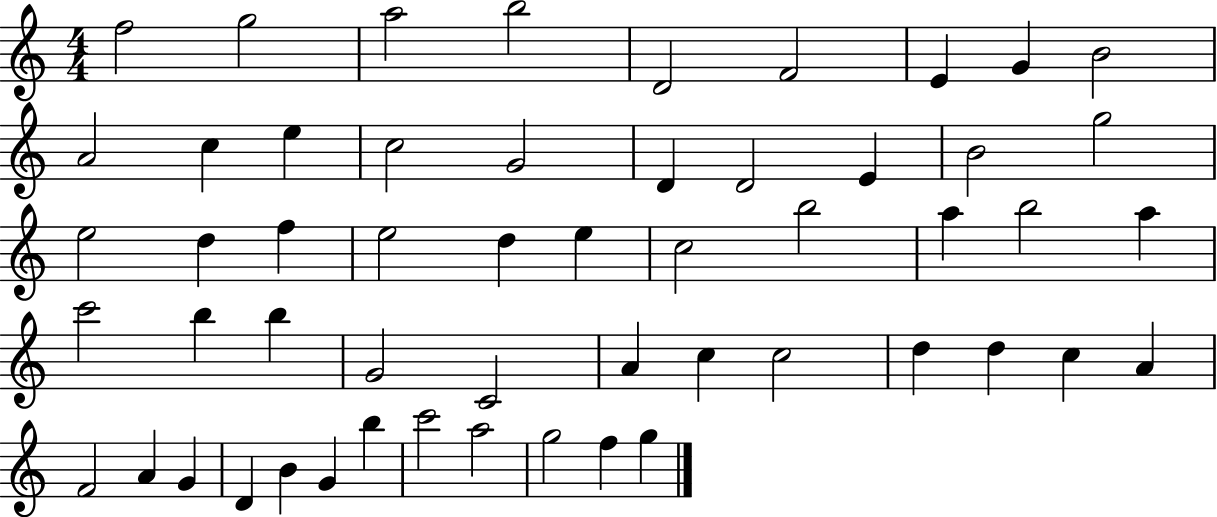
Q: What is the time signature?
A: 4/4